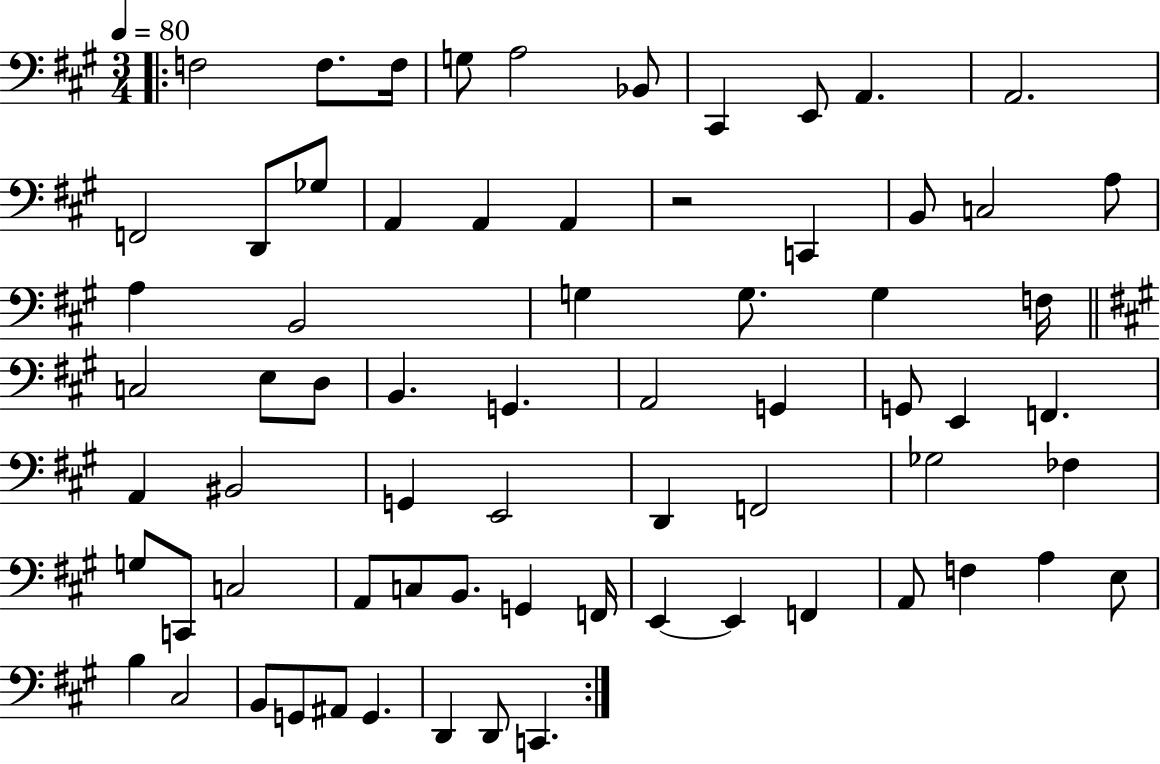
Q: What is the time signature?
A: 3/4